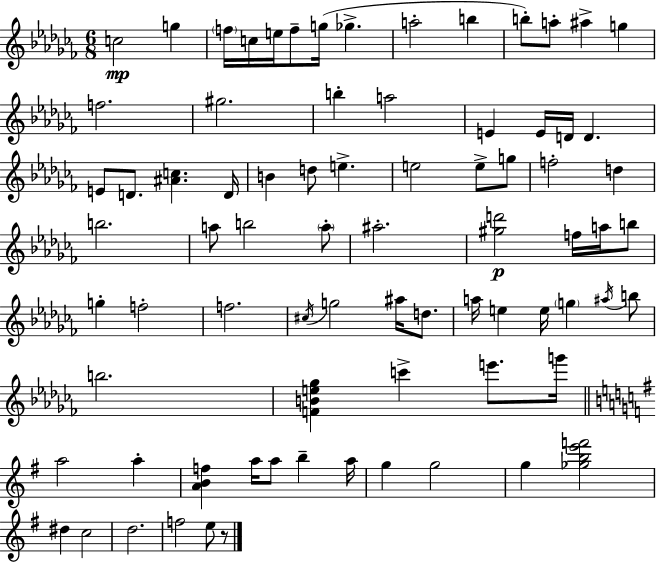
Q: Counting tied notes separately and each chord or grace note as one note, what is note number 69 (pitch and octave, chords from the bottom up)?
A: G5